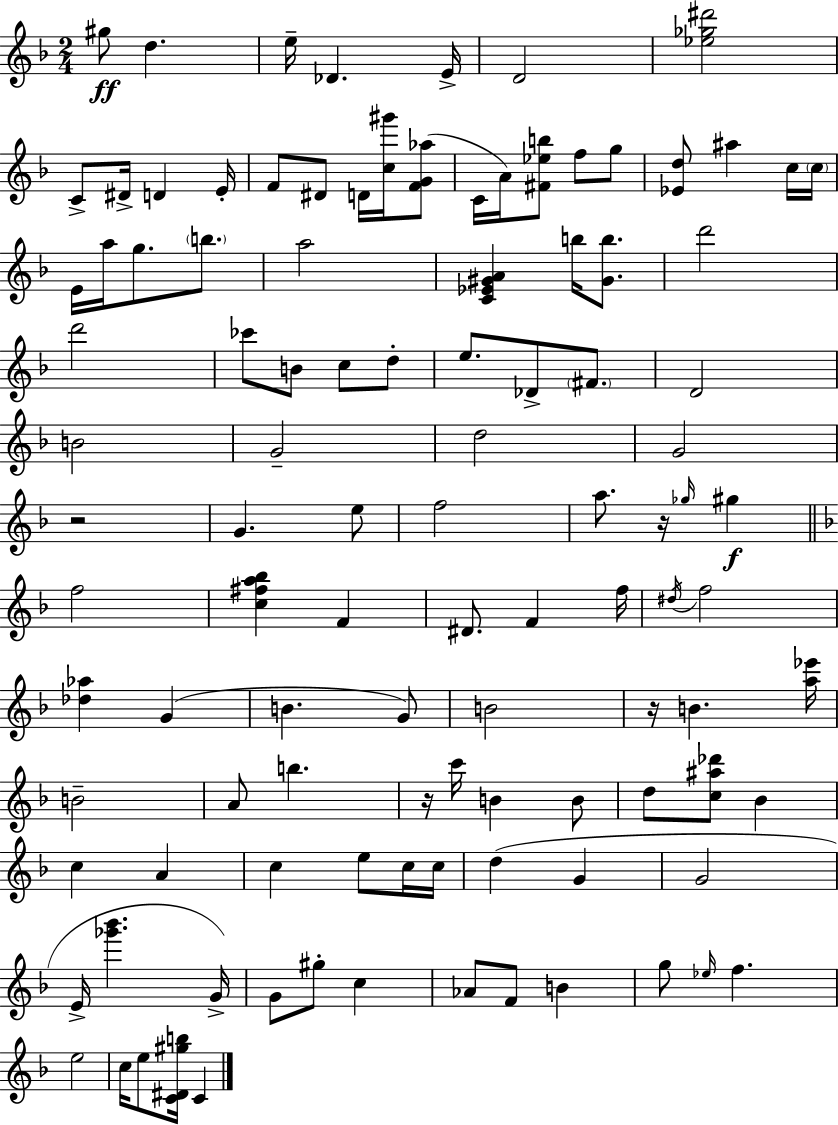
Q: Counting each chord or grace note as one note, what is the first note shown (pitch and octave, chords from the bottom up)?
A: G#5